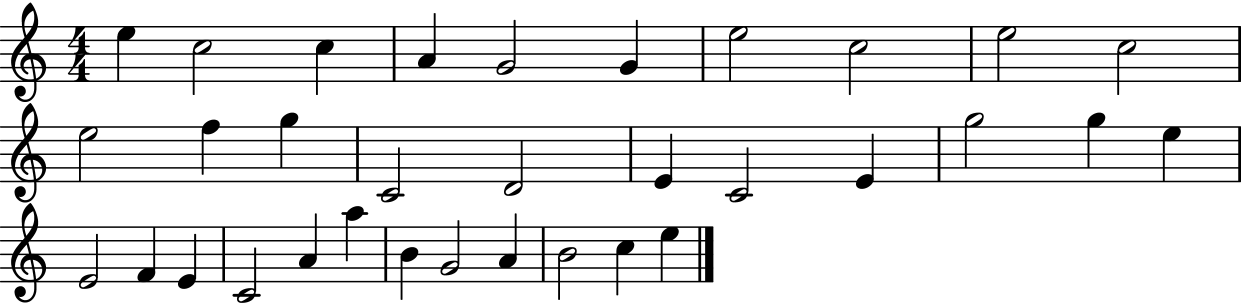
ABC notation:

X:1
T:
M:4/4
L:1/8
K:C
e2 c4 c2 | A2 G4 G2 | e4 c4 | e4 c4 |
e4 f2 g2 | C4 D4 | E2 C4 E2 | g4 g2 e2 |
E4 F2 E2 | C4 A2 a2 | B2 G4 A2 | B4 c2 e2 |]